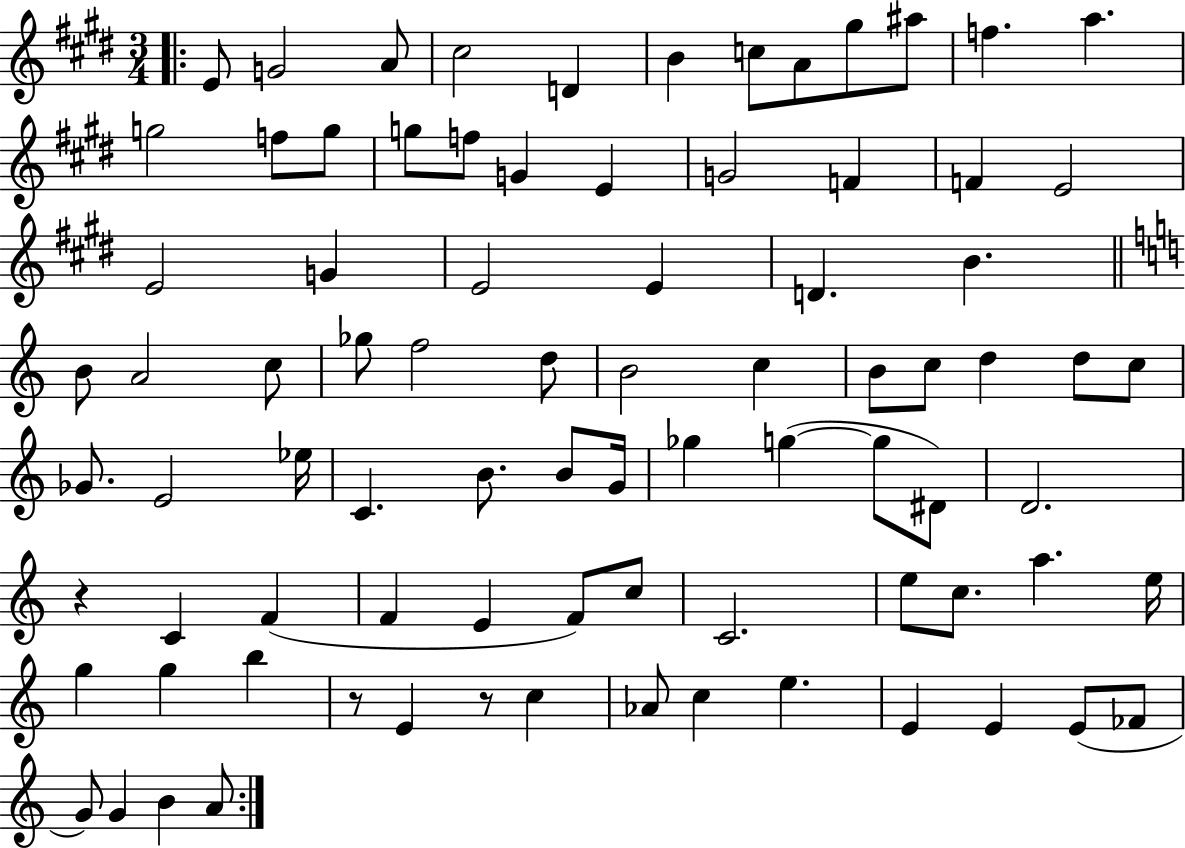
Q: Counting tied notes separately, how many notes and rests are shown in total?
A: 84